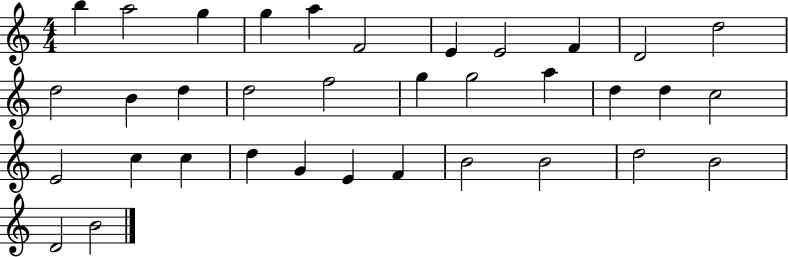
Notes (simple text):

B5/q A5/h G5/q G5/q A5/q F4/h E4/q E4/h F4/q D4/h D5/h D5/h B4/q D5/q D5/h F5/h G5/q G5/h A5/q D5/q D5/q C5/h E4/h C5/q C5/q D5/q G4/q E4/q F4/q B4/h B4/h D5/h B4/h D4/h B4/h